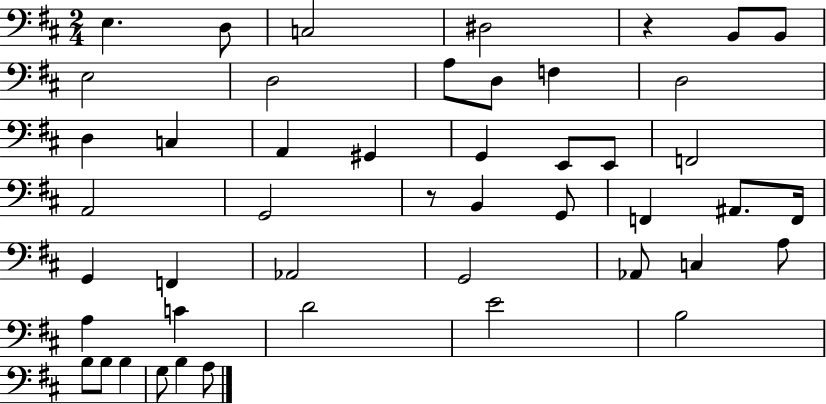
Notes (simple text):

E3/q. D3/e C3/h D#3/h R/q B2/e B2/e E3/h D3/h A3/e D3/e F3/q D3/h D3/q C3/q A2/q G#2/q G2/q E2/e E2/e F2/h A2/h G2/h R/e B2/q G2/e F2/q A#2/e. F2/s G2/q F2/q Ab2/h G2/h Ab2/e C3/q A3/e A3/q C4/q D4/h E4/h B3/h B3/e B3/e B3/q G3/e B3/q A3/e